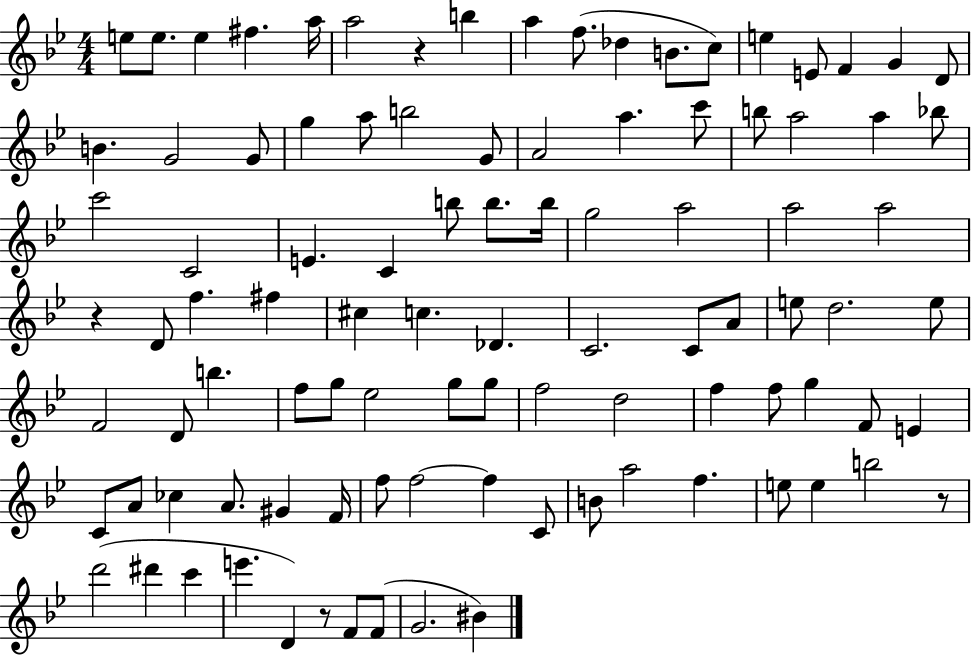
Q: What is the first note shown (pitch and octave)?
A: E5